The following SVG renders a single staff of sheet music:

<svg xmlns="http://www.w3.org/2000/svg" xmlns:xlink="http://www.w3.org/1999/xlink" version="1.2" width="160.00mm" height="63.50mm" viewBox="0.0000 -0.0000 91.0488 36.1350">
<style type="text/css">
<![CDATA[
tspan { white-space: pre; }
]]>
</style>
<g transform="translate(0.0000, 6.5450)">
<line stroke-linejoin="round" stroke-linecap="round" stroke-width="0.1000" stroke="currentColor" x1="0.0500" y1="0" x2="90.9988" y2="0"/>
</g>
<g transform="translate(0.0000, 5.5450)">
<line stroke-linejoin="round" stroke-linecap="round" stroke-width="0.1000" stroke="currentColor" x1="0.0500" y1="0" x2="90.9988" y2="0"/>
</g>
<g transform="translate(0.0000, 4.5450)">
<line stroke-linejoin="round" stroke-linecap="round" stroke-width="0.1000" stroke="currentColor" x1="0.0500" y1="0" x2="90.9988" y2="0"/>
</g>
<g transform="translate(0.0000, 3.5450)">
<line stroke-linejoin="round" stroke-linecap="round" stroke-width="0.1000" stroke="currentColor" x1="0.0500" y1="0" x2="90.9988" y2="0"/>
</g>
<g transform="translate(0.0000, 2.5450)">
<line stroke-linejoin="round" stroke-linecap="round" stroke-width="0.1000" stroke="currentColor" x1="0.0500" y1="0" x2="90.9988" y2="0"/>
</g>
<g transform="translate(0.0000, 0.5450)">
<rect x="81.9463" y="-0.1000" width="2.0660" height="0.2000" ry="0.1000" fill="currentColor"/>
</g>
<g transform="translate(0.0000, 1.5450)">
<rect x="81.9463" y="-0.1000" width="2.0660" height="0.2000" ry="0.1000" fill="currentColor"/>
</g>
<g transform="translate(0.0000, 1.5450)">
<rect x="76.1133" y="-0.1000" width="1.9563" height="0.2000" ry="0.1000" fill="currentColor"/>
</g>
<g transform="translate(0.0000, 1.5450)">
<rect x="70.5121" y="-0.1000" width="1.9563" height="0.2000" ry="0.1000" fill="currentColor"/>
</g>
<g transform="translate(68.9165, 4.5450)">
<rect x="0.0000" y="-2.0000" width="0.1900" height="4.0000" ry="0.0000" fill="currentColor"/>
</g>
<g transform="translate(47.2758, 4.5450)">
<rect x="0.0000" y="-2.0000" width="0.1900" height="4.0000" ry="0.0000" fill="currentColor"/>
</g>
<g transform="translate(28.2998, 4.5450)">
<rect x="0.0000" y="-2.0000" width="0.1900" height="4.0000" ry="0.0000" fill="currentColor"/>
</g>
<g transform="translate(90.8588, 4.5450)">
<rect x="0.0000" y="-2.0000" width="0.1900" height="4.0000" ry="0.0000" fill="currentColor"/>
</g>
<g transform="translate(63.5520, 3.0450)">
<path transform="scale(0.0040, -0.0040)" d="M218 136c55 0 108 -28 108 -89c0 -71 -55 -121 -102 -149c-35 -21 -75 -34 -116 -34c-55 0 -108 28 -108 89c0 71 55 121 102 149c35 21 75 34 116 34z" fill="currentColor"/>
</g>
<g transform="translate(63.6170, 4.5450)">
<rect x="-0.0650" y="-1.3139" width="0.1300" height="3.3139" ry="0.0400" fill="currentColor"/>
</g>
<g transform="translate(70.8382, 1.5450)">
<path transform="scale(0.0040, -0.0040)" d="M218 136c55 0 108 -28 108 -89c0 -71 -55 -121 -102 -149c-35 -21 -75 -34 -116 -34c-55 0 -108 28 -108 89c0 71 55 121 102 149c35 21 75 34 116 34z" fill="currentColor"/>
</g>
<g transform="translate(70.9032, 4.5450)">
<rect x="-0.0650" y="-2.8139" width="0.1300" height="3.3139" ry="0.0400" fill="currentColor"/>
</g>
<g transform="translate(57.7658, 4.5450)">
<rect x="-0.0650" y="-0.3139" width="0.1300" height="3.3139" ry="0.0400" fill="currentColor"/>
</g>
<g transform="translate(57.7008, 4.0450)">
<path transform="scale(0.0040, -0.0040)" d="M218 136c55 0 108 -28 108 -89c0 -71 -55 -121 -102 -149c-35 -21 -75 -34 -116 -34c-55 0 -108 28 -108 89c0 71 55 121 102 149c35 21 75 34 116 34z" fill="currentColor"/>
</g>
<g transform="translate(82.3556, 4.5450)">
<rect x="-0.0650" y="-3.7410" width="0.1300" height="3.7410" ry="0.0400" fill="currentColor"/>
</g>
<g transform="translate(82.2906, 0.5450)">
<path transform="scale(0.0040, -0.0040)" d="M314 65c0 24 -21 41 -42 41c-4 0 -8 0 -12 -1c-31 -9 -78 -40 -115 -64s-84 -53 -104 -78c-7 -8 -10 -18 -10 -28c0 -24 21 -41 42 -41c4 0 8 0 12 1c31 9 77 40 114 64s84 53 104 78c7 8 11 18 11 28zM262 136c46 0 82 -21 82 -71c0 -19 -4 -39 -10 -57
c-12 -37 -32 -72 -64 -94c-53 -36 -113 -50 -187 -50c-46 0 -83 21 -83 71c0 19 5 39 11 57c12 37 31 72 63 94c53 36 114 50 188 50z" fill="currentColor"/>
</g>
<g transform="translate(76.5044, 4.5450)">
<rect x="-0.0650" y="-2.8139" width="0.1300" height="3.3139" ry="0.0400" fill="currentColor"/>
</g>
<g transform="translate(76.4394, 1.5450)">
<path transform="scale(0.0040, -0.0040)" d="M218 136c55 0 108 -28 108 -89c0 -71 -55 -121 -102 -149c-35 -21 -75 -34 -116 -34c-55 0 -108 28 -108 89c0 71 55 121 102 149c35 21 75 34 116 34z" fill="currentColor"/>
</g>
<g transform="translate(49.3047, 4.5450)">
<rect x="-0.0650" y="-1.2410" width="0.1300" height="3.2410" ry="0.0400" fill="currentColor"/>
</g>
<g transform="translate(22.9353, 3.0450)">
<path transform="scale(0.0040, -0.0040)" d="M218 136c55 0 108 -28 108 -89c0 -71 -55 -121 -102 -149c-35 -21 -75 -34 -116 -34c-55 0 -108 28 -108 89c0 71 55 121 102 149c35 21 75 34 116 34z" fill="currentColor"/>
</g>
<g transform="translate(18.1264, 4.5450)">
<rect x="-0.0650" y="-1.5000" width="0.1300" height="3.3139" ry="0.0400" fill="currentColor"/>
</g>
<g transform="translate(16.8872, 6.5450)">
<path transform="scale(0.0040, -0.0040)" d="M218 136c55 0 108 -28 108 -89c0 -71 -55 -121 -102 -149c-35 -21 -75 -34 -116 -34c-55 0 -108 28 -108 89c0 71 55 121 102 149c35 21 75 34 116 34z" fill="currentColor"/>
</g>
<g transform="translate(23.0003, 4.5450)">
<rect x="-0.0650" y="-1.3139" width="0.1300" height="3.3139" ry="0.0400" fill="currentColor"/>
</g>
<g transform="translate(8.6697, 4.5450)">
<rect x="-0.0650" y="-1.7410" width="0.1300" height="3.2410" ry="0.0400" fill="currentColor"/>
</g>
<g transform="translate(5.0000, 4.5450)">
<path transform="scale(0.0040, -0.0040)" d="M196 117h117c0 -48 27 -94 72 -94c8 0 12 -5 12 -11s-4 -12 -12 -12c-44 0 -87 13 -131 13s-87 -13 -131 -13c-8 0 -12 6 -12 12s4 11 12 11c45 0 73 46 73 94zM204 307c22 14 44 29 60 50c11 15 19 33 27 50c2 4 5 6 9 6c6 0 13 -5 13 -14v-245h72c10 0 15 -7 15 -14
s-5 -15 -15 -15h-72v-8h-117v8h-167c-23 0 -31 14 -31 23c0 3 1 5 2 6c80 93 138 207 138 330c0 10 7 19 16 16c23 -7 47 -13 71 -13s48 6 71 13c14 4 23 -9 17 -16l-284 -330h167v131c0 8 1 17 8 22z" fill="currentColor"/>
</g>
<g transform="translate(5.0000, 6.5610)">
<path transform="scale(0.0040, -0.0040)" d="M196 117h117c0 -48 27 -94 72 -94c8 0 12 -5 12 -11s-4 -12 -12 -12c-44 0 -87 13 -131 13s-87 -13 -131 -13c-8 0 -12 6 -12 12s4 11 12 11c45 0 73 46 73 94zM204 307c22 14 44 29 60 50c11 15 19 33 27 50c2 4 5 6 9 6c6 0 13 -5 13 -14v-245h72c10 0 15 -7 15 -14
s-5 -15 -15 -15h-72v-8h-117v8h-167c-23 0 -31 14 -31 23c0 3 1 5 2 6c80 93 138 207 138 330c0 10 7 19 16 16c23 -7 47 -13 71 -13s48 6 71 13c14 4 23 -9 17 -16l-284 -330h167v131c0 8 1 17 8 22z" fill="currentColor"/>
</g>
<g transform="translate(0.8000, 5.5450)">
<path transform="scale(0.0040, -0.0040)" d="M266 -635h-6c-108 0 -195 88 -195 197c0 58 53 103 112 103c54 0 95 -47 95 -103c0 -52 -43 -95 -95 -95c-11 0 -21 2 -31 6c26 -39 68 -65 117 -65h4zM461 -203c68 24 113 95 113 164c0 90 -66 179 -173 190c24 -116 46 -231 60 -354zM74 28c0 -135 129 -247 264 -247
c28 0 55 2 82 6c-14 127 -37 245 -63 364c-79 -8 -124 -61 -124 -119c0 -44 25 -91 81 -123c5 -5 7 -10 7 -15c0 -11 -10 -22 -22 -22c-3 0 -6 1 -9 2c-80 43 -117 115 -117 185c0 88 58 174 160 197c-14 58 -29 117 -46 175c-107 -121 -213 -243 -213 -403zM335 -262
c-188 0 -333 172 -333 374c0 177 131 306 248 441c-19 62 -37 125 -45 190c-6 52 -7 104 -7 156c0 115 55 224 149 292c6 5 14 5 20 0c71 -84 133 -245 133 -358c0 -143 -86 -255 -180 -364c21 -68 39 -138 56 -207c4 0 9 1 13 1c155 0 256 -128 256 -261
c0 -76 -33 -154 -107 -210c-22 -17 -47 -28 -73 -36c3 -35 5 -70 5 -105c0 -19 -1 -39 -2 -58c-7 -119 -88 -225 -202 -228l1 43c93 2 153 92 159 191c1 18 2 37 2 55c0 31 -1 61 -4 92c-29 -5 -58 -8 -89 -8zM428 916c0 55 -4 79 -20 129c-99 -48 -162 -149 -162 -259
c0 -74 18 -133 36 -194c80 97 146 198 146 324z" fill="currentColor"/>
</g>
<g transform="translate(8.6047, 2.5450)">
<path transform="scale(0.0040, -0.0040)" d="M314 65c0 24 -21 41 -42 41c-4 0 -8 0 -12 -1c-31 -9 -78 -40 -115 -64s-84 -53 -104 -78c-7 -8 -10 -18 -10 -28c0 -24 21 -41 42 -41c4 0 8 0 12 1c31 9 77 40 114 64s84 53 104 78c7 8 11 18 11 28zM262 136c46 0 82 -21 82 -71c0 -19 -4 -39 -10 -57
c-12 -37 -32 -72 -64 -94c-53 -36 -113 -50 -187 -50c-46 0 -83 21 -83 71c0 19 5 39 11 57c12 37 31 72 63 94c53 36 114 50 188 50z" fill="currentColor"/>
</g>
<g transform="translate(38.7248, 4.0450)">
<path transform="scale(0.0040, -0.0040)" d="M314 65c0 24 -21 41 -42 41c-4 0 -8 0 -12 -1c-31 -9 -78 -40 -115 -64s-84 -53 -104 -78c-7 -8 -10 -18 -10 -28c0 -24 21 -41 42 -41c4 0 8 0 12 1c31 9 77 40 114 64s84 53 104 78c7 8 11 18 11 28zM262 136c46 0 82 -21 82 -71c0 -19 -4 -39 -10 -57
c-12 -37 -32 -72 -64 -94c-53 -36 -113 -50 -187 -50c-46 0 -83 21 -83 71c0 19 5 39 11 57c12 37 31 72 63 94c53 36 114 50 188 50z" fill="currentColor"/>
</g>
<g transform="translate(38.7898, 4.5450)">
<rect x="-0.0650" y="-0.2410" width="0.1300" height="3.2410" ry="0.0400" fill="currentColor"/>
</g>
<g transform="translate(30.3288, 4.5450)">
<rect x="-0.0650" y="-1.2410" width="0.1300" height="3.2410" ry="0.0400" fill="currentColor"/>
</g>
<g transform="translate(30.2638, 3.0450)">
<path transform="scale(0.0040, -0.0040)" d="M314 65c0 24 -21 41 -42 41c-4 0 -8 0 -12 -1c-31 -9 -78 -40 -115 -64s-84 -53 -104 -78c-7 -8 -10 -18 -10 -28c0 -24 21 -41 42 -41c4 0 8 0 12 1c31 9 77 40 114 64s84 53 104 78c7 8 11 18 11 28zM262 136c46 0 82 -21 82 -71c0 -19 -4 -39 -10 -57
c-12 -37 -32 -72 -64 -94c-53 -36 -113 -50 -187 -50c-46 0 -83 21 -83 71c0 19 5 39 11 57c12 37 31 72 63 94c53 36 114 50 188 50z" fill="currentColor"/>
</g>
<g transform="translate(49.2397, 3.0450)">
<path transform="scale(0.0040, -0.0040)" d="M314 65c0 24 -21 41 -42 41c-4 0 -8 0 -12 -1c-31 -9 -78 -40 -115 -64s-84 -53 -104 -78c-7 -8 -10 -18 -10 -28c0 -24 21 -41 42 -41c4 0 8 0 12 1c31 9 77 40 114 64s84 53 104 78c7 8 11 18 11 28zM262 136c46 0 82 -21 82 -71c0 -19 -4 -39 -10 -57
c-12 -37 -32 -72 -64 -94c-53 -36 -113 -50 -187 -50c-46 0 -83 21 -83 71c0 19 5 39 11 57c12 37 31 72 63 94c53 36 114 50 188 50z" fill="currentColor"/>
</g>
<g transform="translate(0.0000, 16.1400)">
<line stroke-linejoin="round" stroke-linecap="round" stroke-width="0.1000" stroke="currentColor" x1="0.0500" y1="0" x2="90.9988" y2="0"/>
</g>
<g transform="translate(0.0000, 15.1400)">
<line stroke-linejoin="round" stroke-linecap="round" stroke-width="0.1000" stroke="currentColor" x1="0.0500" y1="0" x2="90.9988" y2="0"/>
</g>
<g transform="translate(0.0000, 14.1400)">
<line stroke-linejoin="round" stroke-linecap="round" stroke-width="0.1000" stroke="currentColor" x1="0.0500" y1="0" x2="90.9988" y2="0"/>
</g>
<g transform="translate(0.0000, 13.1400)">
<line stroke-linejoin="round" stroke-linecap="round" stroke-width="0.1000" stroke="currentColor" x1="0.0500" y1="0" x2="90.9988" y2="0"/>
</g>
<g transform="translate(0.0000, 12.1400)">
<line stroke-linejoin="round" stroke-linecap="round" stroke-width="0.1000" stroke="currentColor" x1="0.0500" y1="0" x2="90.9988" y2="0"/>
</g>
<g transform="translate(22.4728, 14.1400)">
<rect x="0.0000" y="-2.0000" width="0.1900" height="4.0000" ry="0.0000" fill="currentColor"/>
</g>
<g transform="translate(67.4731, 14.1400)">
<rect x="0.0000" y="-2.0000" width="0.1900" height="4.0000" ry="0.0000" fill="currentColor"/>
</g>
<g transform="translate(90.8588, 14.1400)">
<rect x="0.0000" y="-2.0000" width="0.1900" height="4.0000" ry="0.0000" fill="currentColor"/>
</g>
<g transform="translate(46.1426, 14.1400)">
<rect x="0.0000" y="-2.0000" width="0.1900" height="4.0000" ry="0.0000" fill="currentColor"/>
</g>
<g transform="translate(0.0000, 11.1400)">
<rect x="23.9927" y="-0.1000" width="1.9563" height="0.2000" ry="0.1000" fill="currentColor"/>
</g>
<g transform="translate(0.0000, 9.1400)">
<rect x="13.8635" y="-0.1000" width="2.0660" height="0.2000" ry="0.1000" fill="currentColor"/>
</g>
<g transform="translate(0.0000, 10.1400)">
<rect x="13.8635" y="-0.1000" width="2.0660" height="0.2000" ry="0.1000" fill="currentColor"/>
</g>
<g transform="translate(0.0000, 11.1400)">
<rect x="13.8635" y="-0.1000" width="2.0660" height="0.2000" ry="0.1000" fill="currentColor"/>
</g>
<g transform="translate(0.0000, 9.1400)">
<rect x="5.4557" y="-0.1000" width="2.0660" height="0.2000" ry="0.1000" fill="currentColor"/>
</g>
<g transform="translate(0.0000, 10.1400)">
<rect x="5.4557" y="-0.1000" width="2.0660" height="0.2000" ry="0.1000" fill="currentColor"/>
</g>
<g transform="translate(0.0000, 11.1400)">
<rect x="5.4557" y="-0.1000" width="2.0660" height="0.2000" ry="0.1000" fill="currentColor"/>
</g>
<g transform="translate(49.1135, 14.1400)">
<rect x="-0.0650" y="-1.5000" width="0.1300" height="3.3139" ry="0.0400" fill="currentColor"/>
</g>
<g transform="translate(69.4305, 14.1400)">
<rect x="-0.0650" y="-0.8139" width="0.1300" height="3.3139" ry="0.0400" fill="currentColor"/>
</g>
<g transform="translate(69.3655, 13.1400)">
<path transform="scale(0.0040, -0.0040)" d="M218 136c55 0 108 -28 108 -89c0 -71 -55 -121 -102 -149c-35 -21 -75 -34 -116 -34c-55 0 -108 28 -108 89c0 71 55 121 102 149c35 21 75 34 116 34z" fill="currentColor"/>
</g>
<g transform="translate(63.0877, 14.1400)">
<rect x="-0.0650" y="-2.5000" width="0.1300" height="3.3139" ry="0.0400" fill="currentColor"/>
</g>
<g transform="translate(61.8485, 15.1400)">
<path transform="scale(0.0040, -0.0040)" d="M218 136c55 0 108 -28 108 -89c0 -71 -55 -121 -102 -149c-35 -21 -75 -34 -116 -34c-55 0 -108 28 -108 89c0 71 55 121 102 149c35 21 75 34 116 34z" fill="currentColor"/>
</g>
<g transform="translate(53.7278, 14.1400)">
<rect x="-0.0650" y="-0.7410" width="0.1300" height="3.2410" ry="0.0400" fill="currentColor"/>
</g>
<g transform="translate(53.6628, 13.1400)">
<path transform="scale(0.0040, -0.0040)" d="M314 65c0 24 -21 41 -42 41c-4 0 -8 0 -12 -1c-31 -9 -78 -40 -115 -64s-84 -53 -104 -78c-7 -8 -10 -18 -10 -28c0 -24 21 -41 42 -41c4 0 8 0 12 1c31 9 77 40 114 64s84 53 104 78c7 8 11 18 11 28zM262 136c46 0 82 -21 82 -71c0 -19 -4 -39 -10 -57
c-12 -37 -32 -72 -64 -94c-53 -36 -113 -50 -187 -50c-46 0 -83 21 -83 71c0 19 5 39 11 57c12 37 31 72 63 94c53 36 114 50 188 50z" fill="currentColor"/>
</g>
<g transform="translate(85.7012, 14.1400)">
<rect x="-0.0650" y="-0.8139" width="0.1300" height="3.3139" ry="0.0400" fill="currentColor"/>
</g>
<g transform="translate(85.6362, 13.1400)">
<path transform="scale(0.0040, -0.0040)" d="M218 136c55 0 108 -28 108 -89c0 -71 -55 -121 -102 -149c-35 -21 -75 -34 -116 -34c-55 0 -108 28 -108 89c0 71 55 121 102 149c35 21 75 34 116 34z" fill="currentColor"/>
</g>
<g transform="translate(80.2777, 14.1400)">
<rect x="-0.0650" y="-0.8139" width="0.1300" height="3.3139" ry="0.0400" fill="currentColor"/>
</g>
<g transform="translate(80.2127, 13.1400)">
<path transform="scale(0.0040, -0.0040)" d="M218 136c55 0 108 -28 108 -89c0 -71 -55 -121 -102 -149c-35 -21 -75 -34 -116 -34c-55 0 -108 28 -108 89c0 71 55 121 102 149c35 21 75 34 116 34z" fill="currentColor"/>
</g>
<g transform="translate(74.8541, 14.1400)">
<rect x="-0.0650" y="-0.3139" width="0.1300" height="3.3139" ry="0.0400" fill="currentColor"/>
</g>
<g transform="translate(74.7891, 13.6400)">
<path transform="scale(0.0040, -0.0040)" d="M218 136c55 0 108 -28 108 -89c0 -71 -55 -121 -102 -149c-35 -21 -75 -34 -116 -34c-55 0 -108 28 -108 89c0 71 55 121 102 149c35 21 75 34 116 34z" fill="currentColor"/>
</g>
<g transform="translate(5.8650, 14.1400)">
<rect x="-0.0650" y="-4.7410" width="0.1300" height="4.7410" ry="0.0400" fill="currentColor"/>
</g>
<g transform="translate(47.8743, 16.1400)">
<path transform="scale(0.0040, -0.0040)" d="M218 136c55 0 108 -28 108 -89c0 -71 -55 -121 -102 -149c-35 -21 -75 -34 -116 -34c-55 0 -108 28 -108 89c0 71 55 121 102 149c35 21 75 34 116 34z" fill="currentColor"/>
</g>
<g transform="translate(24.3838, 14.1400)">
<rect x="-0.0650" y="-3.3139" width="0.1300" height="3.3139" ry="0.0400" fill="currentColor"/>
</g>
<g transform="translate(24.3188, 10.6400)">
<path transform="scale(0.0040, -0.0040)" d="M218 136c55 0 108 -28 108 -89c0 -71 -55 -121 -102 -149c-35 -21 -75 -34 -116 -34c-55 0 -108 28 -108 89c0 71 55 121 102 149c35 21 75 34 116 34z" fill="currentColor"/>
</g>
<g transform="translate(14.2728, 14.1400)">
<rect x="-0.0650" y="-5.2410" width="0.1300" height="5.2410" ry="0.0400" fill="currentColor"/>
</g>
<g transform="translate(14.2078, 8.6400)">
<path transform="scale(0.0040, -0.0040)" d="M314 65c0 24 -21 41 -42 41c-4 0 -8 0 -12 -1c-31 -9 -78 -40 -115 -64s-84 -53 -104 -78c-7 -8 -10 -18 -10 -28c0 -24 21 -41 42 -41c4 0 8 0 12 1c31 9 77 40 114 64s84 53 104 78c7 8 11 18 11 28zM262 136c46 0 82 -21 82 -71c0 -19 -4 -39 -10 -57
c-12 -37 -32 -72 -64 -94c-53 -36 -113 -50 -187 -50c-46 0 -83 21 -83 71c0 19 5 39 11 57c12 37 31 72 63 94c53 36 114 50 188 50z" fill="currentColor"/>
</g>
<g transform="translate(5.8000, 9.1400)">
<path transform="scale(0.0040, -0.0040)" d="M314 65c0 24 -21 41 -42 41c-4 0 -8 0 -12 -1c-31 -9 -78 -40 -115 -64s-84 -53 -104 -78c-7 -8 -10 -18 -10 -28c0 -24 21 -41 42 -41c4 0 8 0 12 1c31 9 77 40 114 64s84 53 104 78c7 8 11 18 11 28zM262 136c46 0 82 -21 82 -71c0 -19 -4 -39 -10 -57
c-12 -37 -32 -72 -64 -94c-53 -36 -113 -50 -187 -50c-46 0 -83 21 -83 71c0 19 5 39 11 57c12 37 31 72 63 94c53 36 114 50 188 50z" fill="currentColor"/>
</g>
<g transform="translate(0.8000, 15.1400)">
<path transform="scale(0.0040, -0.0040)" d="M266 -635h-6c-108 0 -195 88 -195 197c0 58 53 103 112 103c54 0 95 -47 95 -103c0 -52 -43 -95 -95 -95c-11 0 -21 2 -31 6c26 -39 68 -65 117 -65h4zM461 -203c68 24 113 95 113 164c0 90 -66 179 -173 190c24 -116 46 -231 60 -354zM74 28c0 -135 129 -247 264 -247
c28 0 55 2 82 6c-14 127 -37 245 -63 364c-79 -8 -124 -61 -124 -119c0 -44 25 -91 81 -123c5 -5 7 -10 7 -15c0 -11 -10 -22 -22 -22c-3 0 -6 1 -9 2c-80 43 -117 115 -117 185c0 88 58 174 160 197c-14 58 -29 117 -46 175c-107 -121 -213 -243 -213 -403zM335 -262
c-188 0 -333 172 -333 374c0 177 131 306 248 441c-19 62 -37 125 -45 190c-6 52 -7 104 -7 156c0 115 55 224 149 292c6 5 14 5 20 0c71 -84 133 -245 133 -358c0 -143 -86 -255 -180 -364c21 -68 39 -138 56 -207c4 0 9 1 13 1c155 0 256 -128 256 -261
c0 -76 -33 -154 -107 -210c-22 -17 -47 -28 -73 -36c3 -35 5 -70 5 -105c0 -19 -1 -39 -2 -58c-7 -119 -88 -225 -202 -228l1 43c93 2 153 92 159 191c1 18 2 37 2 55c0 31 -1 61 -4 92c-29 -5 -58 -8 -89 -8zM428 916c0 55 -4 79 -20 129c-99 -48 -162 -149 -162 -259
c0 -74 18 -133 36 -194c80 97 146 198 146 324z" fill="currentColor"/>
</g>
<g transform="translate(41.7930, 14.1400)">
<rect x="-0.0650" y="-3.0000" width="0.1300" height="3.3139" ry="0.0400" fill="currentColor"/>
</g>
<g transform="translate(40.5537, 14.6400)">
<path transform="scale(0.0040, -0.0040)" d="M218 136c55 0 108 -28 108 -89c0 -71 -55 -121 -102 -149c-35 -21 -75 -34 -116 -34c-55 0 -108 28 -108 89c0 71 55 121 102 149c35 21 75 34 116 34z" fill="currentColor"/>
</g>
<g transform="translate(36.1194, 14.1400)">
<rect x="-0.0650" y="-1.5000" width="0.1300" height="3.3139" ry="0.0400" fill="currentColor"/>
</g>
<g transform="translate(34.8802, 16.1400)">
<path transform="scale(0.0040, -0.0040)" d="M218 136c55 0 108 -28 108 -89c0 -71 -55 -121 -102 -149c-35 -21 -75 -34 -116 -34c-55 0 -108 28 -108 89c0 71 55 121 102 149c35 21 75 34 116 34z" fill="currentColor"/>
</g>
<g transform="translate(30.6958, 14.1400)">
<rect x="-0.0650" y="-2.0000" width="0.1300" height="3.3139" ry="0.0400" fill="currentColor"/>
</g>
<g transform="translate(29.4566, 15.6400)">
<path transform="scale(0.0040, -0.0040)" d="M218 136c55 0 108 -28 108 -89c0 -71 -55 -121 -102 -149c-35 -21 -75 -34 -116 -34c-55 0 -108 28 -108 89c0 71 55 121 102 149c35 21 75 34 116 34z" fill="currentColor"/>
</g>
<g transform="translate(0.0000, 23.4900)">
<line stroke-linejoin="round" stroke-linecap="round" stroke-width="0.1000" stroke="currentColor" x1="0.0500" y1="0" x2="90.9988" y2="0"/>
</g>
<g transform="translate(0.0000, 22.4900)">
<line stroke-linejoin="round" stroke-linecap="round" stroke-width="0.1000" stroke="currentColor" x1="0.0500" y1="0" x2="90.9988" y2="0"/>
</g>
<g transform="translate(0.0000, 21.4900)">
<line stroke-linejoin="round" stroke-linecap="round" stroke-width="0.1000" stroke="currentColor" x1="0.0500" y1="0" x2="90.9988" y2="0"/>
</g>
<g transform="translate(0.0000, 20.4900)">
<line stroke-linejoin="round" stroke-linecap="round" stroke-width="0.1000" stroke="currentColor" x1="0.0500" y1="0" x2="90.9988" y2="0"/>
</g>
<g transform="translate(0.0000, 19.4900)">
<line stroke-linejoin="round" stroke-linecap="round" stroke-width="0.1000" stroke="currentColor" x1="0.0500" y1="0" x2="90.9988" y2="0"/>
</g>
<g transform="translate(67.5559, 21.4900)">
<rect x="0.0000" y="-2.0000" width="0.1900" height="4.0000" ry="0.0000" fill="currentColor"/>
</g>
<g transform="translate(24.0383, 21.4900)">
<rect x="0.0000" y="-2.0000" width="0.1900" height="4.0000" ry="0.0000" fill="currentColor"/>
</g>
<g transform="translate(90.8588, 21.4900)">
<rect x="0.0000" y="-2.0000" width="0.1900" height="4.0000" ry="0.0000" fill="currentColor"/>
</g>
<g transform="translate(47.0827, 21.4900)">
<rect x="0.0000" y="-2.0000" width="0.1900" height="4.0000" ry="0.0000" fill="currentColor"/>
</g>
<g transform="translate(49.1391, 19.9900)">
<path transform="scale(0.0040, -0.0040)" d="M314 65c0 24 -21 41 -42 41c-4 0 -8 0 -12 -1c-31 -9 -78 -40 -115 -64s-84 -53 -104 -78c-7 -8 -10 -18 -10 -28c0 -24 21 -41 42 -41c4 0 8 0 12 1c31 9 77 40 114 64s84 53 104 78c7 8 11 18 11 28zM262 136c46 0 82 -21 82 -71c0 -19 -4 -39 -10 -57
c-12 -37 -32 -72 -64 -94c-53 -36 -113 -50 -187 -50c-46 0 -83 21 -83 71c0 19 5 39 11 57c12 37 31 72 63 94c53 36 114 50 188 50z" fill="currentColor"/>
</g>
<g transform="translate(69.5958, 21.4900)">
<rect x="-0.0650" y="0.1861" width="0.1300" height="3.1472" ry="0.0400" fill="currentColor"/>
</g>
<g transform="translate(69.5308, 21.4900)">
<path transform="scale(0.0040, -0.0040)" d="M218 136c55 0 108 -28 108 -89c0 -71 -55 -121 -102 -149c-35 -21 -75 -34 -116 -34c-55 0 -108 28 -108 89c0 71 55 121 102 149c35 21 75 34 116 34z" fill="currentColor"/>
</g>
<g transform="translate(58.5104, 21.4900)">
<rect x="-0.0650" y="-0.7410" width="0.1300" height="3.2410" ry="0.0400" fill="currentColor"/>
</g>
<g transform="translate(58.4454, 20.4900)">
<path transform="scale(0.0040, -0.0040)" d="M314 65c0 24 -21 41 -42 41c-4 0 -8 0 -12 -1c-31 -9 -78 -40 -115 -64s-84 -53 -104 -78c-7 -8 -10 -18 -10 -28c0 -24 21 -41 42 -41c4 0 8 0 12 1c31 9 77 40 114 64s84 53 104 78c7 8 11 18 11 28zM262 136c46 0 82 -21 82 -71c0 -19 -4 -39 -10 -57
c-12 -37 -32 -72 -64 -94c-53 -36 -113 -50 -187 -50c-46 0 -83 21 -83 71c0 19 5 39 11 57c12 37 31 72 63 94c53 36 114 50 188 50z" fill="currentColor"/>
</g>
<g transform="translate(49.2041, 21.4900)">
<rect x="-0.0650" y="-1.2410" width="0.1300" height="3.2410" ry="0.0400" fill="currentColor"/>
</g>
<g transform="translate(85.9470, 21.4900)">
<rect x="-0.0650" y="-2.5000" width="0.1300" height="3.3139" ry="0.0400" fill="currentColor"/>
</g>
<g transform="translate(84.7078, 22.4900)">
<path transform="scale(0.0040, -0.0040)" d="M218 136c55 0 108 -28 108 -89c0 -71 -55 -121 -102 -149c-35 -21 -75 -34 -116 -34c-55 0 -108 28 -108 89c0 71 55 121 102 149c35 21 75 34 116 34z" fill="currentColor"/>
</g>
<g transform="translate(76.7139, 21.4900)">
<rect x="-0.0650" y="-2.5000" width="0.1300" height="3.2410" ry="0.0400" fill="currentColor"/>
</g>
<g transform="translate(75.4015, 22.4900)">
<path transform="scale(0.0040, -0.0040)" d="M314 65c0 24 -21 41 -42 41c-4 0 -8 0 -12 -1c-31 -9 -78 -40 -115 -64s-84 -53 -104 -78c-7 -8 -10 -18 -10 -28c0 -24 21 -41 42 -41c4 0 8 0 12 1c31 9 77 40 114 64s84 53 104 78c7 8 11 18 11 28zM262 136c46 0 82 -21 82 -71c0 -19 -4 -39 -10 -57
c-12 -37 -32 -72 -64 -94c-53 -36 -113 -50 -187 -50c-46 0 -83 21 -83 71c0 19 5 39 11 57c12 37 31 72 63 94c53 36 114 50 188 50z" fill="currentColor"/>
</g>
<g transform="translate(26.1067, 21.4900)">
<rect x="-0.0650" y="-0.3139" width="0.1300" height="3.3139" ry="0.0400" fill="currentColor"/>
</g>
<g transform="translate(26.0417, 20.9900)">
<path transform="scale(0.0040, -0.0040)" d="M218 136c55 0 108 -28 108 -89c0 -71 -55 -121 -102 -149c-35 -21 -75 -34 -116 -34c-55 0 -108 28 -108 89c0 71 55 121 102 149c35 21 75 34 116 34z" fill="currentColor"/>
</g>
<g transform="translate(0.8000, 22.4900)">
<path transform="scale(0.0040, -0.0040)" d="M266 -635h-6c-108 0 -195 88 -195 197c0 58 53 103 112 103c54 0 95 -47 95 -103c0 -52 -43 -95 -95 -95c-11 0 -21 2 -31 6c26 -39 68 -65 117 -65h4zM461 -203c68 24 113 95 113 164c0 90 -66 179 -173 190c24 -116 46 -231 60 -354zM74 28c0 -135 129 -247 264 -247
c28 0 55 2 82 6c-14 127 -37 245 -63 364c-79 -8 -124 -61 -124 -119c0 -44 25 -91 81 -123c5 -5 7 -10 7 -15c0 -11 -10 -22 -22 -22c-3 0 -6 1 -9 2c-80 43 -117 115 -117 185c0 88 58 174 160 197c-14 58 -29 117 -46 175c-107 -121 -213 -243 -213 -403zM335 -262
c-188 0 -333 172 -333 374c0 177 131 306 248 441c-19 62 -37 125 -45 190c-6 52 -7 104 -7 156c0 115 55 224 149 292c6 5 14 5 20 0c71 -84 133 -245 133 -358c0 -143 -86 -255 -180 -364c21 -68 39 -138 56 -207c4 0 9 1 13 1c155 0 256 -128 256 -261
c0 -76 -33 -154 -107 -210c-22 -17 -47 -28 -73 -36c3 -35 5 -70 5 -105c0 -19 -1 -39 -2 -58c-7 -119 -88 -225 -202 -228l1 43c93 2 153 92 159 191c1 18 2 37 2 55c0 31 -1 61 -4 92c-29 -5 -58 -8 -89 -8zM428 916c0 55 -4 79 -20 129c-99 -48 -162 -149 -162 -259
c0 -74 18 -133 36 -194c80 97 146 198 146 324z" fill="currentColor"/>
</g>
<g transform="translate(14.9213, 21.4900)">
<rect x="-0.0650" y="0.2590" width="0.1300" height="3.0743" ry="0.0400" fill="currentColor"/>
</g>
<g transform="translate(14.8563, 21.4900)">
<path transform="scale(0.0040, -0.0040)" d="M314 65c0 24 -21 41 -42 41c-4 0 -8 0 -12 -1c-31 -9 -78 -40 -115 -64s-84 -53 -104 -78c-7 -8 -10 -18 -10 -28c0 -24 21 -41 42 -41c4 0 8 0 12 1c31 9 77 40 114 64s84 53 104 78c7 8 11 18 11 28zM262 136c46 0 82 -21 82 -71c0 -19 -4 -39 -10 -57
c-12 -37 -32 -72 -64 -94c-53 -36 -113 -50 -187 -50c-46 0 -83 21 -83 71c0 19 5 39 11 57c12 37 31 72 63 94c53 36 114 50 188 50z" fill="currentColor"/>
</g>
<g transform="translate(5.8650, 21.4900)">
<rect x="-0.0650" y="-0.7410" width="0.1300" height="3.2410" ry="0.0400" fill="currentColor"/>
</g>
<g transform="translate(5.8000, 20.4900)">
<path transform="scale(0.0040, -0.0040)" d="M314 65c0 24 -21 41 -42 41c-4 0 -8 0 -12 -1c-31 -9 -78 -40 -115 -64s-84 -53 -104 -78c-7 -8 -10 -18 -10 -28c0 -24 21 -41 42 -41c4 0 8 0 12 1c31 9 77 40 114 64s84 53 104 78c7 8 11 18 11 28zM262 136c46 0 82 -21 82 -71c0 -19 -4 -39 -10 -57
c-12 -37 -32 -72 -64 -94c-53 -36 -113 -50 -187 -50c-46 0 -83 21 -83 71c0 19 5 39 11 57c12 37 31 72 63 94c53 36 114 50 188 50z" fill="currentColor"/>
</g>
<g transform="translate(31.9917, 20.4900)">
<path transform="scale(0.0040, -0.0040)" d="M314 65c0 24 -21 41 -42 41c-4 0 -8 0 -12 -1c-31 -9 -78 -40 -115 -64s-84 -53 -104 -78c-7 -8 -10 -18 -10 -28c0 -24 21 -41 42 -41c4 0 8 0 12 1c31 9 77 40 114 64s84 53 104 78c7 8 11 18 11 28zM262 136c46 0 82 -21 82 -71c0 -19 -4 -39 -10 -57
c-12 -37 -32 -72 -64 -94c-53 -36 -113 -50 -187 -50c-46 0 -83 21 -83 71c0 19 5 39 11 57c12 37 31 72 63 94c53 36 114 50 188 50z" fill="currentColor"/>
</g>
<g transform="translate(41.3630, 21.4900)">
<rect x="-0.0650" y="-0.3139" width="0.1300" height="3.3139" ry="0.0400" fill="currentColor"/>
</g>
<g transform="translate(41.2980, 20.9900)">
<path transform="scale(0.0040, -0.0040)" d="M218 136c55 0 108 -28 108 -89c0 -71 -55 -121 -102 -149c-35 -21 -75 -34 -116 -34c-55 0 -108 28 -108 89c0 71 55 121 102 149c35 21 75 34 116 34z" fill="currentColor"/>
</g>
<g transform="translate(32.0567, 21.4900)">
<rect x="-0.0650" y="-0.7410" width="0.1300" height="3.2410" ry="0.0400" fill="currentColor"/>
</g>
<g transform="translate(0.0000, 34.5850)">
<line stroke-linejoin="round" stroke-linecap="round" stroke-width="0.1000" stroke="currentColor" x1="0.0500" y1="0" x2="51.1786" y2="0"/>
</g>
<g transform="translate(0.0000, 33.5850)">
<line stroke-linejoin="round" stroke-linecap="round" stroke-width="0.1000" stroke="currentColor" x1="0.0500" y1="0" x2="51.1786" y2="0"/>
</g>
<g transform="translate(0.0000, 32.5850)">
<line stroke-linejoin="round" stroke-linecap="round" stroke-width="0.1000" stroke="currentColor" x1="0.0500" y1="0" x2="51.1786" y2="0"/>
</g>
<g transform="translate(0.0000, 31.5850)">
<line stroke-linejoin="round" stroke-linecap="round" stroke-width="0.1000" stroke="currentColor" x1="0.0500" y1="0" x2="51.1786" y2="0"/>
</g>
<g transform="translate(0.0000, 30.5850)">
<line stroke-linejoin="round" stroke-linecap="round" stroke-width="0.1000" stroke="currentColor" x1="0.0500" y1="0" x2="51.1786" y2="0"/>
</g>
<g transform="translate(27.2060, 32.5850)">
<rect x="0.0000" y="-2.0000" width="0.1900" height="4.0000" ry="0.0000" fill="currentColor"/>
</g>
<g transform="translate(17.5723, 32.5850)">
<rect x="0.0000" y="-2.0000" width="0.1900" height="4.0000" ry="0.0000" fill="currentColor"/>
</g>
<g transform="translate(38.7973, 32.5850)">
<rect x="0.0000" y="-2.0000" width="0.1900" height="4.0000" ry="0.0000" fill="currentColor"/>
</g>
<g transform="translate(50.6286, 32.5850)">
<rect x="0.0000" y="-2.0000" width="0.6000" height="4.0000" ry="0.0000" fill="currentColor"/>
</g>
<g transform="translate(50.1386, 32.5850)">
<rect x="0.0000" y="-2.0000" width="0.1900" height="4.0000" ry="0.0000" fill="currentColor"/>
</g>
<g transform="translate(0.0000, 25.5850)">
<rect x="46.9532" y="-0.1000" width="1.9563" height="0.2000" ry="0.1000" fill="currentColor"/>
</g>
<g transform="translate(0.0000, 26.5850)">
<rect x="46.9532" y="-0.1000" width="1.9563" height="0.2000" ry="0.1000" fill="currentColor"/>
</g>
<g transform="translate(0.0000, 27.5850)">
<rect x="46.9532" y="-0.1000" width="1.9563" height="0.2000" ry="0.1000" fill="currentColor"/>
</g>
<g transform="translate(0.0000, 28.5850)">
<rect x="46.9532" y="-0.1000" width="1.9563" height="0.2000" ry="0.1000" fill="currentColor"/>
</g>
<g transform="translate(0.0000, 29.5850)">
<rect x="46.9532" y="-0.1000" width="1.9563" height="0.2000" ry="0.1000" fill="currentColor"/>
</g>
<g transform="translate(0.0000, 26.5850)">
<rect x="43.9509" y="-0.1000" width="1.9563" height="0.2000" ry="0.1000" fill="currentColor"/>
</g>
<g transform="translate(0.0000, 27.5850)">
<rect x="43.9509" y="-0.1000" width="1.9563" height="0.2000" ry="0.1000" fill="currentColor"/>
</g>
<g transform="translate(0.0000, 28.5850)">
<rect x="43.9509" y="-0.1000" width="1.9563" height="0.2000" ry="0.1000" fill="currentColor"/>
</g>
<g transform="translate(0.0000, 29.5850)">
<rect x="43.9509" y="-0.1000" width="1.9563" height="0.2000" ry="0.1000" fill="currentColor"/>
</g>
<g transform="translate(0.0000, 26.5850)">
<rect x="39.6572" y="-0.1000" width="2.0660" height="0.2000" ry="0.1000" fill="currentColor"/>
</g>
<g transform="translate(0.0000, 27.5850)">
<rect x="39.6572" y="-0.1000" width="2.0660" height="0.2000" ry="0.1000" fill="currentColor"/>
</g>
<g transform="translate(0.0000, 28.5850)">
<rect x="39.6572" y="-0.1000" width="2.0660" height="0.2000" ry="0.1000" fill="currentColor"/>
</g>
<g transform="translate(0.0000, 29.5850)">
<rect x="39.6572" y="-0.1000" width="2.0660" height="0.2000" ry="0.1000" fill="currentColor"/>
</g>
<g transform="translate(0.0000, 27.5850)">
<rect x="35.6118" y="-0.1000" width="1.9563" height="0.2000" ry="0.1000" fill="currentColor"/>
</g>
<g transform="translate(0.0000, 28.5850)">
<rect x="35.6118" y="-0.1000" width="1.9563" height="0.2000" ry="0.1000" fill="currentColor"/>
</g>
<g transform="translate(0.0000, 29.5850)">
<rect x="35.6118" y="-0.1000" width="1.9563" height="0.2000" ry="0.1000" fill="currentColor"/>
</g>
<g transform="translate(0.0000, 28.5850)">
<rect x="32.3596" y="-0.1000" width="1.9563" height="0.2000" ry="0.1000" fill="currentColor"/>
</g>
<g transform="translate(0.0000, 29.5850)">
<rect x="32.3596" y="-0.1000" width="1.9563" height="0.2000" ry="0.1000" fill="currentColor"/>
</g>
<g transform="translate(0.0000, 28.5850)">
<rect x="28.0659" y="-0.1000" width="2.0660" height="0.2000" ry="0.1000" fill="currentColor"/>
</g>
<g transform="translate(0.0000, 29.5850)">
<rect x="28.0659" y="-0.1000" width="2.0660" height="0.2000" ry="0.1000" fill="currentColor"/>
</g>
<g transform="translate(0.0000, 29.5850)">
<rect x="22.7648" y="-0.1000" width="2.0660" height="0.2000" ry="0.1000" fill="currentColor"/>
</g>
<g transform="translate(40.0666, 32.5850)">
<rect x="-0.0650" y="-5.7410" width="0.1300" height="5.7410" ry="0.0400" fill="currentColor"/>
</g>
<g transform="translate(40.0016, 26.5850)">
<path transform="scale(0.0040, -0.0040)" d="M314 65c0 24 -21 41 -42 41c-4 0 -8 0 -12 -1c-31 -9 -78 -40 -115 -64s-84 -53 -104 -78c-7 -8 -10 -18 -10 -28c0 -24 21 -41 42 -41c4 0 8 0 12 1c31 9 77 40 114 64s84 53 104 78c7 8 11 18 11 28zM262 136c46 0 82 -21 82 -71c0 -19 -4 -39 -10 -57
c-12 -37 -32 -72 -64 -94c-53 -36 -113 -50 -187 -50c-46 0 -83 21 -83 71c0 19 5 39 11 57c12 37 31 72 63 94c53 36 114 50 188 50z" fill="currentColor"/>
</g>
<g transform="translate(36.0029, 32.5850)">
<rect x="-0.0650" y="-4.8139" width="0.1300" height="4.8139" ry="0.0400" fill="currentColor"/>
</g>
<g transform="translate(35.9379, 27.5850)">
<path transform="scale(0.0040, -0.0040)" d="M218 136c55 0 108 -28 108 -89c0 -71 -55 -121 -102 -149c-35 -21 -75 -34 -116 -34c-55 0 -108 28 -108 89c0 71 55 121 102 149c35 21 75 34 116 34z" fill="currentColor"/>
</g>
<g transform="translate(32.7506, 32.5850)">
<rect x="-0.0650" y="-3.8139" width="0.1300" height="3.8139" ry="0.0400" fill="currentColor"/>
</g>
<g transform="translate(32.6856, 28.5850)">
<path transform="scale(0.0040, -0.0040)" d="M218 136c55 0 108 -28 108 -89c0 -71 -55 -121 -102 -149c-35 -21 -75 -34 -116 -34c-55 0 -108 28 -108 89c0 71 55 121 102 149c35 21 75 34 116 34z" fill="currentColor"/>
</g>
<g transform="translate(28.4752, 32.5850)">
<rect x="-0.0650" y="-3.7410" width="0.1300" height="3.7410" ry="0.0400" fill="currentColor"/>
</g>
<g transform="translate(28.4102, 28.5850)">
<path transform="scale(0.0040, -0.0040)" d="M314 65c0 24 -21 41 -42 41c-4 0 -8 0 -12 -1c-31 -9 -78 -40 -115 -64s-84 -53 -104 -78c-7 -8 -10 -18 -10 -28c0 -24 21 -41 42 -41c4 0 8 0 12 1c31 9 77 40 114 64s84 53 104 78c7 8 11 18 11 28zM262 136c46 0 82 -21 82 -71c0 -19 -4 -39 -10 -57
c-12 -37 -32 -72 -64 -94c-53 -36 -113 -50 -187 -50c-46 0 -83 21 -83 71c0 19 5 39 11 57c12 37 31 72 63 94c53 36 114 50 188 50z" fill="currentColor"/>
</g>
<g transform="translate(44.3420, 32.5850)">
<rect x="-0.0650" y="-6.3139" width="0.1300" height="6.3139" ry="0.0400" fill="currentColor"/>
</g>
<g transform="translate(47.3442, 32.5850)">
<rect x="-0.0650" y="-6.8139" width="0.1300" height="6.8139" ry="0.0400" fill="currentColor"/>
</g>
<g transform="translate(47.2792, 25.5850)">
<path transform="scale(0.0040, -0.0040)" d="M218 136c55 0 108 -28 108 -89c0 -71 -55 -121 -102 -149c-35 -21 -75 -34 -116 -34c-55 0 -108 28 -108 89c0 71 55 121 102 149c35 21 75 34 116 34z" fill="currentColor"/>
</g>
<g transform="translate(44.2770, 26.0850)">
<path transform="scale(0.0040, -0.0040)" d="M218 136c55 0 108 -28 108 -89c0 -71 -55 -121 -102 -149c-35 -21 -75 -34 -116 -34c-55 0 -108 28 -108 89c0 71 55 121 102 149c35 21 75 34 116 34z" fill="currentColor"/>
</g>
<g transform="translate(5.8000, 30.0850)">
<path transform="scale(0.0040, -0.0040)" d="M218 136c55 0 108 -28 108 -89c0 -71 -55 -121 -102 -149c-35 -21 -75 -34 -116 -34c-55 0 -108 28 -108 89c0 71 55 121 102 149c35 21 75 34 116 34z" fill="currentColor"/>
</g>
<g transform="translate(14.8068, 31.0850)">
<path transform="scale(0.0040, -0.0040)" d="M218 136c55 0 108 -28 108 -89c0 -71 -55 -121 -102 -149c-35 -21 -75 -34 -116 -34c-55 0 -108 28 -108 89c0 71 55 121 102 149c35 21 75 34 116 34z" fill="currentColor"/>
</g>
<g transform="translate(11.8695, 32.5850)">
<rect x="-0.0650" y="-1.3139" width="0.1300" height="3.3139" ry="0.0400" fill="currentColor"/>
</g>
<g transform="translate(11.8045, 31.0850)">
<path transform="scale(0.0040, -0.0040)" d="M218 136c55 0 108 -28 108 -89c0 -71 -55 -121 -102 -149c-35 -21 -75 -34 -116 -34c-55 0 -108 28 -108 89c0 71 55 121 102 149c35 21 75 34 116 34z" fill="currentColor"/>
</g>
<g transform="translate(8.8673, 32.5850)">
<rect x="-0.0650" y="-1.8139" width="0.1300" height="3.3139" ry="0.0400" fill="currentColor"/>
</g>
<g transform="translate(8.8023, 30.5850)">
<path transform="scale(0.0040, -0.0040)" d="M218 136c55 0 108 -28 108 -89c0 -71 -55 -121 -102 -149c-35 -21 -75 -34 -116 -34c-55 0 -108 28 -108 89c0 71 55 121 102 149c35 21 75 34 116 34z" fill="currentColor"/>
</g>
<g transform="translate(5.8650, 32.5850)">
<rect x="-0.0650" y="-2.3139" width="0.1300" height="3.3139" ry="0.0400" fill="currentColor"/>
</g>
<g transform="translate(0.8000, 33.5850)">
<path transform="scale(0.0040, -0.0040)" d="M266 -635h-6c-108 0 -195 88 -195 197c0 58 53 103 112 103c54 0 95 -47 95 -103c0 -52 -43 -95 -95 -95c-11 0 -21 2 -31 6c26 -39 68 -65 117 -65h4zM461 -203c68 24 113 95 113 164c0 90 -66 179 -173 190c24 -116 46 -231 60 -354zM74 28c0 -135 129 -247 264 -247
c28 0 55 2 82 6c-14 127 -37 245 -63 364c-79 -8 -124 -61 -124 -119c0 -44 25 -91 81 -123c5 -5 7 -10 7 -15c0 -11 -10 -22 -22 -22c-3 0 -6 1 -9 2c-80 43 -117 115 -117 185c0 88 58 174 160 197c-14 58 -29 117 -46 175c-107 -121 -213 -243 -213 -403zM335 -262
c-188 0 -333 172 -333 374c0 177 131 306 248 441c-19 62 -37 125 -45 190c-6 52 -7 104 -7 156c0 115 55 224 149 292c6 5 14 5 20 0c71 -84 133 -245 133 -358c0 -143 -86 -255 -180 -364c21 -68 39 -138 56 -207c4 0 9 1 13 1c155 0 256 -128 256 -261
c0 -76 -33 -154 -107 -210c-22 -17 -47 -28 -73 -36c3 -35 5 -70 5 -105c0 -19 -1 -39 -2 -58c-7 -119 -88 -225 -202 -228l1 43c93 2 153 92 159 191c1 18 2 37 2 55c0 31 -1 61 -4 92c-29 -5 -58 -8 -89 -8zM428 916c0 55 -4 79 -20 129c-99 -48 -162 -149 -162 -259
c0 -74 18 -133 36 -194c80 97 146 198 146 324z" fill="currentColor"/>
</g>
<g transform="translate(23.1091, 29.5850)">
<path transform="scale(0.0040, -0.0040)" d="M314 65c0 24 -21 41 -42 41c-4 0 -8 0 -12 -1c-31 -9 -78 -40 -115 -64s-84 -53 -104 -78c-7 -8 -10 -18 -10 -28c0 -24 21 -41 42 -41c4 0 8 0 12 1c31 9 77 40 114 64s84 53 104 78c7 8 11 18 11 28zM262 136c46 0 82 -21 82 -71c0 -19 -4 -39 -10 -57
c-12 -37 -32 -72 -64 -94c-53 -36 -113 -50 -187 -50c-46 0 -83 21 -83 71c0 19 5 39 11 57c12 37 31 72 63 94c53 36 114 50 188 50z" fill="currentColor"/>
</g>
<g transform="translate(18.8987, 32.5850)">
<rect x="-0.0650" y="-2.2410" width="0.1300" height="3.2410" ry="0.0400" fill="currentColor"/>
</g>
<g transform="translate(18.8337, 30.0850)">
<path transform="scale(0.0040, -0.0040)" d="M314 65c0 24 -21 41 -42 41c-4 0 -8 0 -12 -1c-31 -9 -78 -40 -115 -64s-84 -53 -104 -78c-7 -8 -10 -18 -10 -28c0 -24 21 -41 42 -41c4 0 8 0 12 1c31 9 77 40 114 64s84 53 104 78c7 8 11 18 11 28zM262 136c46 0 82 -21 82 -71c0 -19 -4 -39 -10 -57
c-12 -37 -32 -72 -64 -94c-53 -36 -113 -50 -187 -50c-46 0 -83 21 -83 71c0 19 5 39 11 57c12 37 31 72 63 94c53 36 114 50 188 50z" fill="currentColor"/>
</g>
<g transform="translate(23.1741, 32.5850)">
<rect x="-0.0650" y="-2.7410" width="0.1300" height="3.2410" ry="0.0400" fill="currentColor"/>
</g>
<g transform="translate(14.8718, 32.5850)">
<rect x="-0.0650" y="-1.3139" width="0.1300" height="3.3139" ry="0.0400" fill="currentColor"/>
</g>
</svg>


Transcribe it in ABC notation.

X:1
T:
M:4/4
L:1/8
K:C
f4 E2 e2 | e4 c4 | e4 c2 e2 | a2 a2 c'4 |
e'4 f'4 | b2 F2 E2 A2 | E2 d4 G2 | d2 c2 d2 d2 |
d4 B4 | c2 d4 c2 | e4 d4 | B2 G4 G2 |
g2 f2 e2 e2 | g4 a4 | c'4 c'2 e'2 | g'4 a'2 b'2 |]